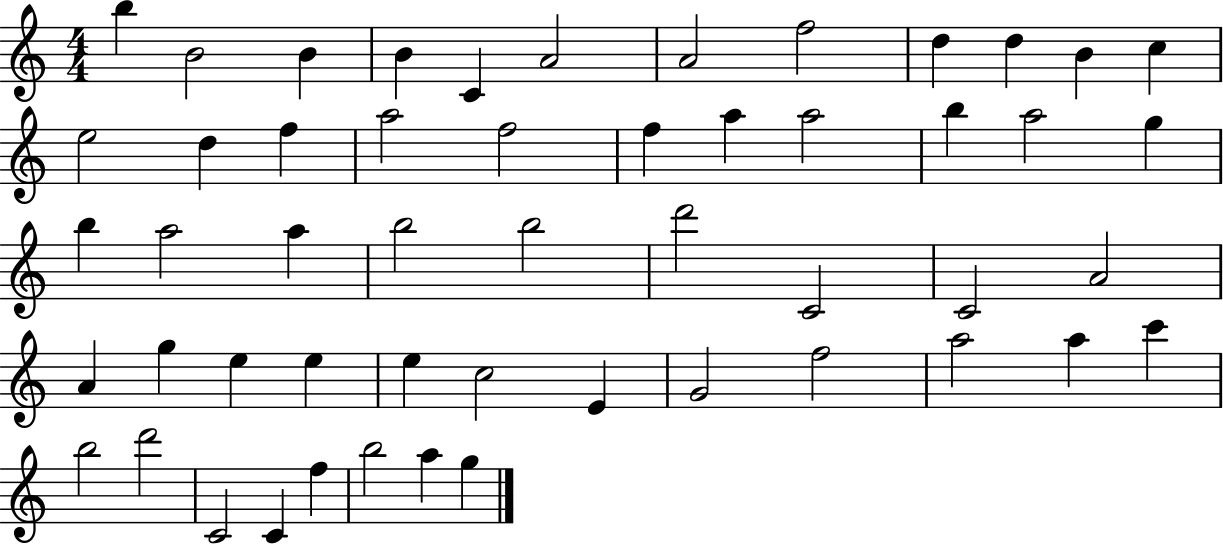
{
  \clef treble
  \numericTimeSignature
  \time 4/4
  \key c \major
  b''4 b'2 b'4 | b'4 c'4 a'2 | a'2 f''2 | d''4 d''4 b'4 c''4 | \break e''2 d''4 f''4 | a''2 f''2 | f''4 a''4 a''2 | b''4 a''2 g''4 | \break b''4 a''2 a''4 | b''2 b''2 | d'''2 c'2 | c'2 a'2 | \break a'4 g''4 e''4 e''4 | e''4 c''2 e'4 | g'2 f''2 | a''2 a''4 c'''4 | \break b''2 d'''2 | c'2 c'4 f''4 | b''2 a''4 g''4 | \bar "|."
}